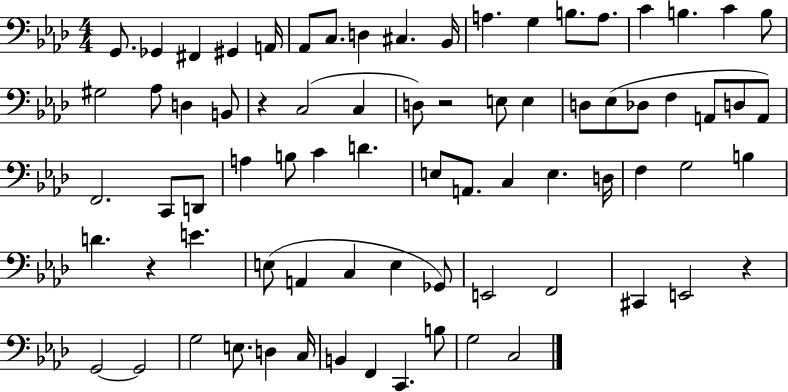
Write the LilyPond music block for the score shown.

{
  \clef bass
  \numericTimeSignature
  \time 4/4
  \key aes \major
  g,8. ges,4 fis,4 gis,4 a,16 | aes,8 c8. d4 cis4. bes,16 | a4. g4 b8. a8. | c'4 b4. c'4 b8 | \break gis2 aes8 d4 b,8 | r4 c2( c4 | d8) r2 e8 e4 | d8 ees8( des8 f4 a,8 d8 a,8) | \break f,2. c,8 d,8 | a4 b8 c'4 d'4. | e8 a,8. c4 e4. d16 | f4 g2 b4 | \break d'4. r4 e'4. | e8( a,4 c4 e4 ges,8) | e,2 f,2 | cis,4 e,2 r4 | \break g,2~ g,2 | g2 e8. d4 c16 | b,4 f,4 c,4. b8 | g2 c2 | \break \bar "|."
}